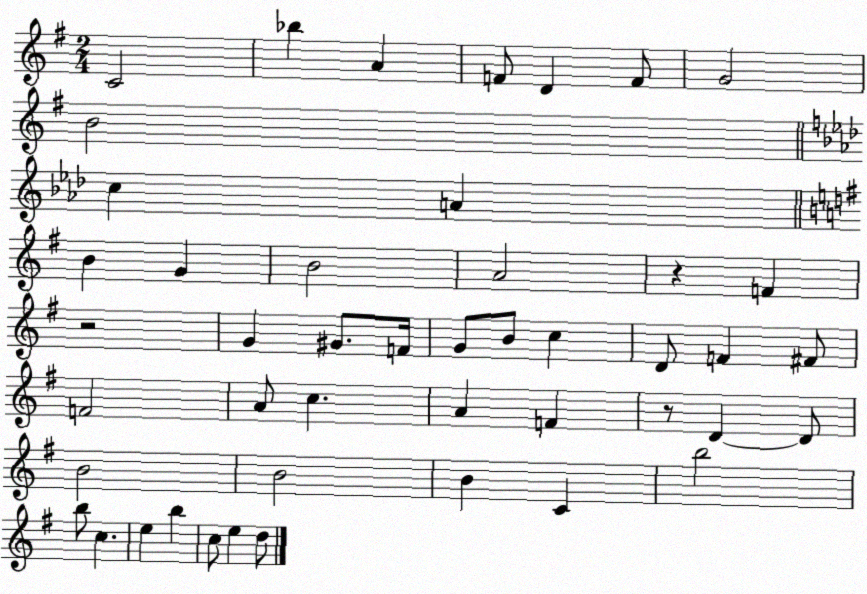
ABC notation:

X:1
T:
M:2/4
L:1/8
K:G
C4 | _b2 A2 | =F D2 =F | G4 |
B4 ||
K:Ab
c2 =A2 ||
K:G
B2 G2 | B4 | A4 | z2 =F2 |
z4 | G2 ^G3/2 =F/2 | G B c2 | D =F2 ^F |
=F4 | A c3 | A2 =F2 | z D2- D |
B4 | B4 | B2 C2 | b4 |
b c3 | e2 b2 | c e2 d |]